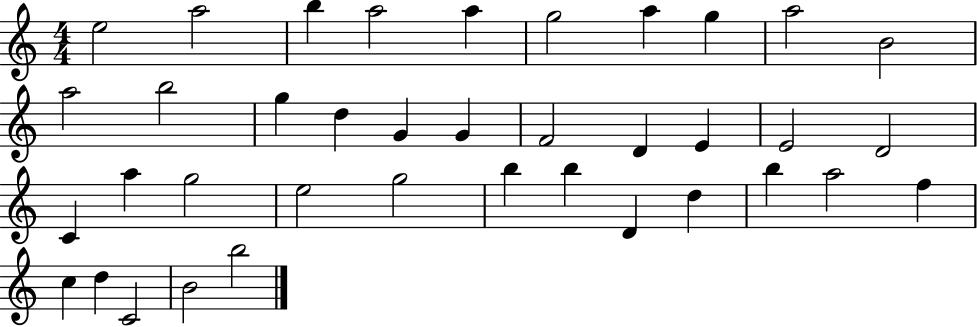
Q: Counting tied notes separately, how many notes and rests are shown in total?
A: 38